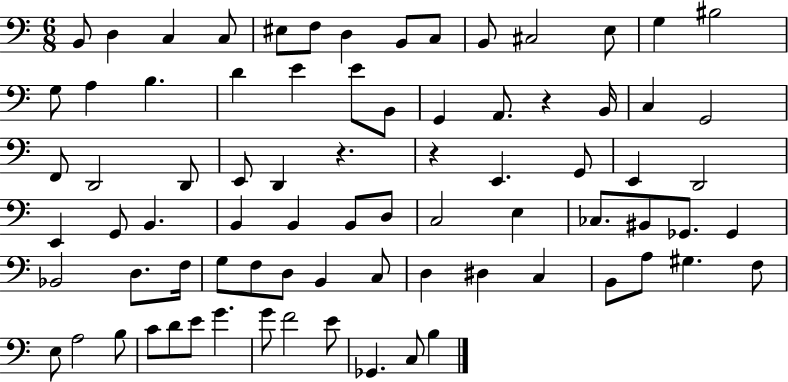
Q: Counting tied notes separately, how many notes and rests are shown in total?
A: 79